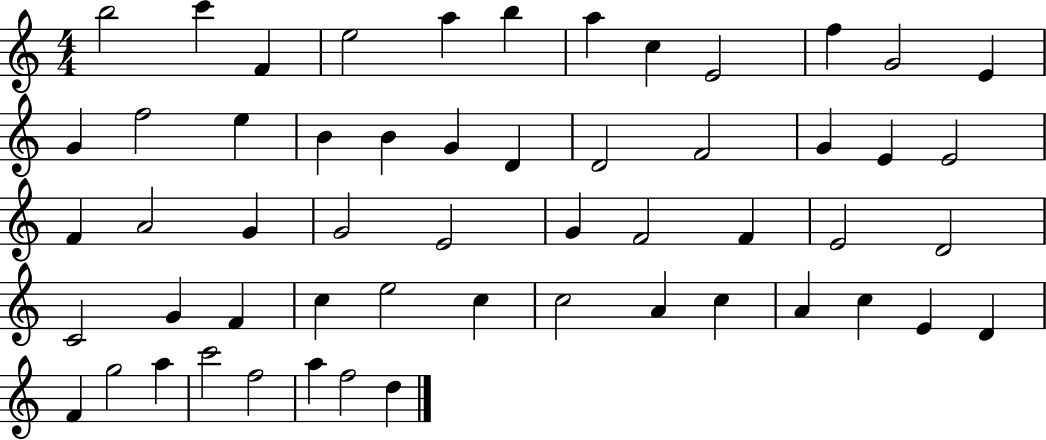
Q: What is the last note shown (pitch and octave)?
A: D5